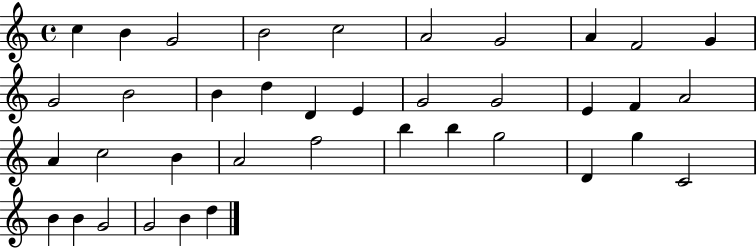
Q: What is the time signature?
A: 4/4